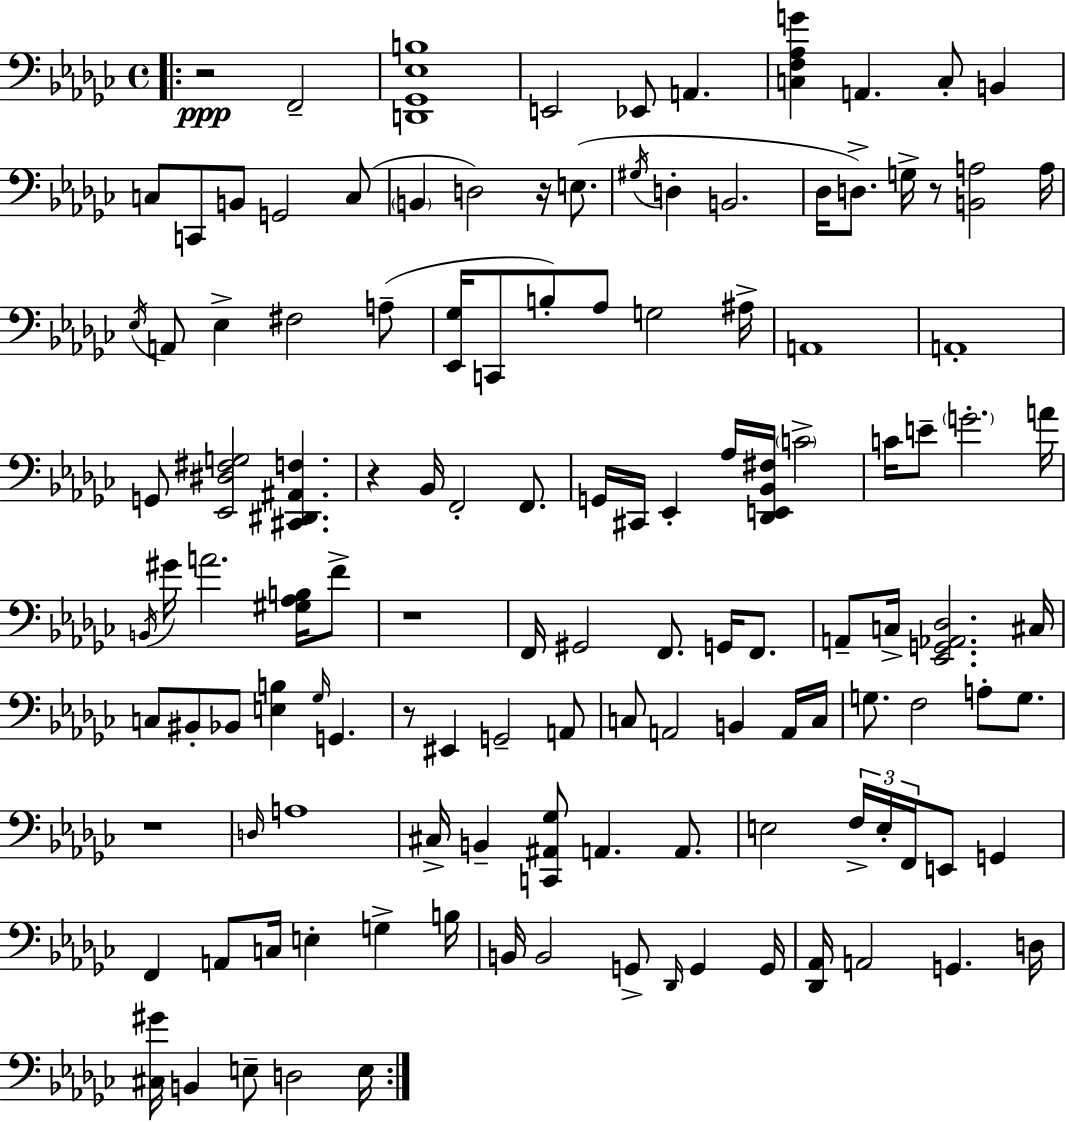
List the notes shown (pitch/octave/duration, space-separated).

R/h F2/h [D2,Gb2,Eb3,B3]/w E2/h Eb2/e A2/q. [C3,F3,Ab3,G4]/q A2/q. C3/e B2/q C3/e C2/e B2/e G2/h C3/e B2/q D3/h R/s E3/e. {G#3/s} D3/q B2/h. Db3/s D3/e. G3/s R/e [B2,A3]/h A3/s {Eb3/s} A2/e Eb3/q F#3/h A3/e [Eb2,Gb3]/s C2/e B3/e Ab3/e G3/h A#3/s A2/w A2/w G2/e [Eb2,D#3,F#3,G3]/h [C#2,D#2,A#2,F3]/q. R/q Bb2/s F2/h F2/e. G2/s C#2/s Eb2/q Ab3/s [Db2,E2,Bb2,F#3]/s C4/h C4/s E4/e G4/h. A4/s {B2/s} G#4/s A4/h. [G#3,Ab3,B3]/s F4/e R/w F2/s G#2/h F2/e. G2/s F2/e. A2/e C3/s [Eb2,G2,Ab2,Db3]/h. C#3/s C3/e B#2/e Bb2/e [E3,B3]/q {Gb3/s} G2/q. R/e E#2/q G2/h A2/e C3/e A2/h B2/q A2/s C3/s G3/e. F3/h A3/e G3/e. R/w {D3/s} A3/w C#3/s B2/q [C2,A#2,Gb3]/e A2/q. A2/e. E3/h 3(F3/s E3/s F2/s) E2/e G2/q F2/q A2/e C3/s E3/q G3/q B3/s B2/s B2/h G2/e {Db2/s} G2/q G2/s [Db2,Ab2]/s A2/h G2/q. D3/s [C#3,G#4]/s B2/q E3/e D3/h E3/s